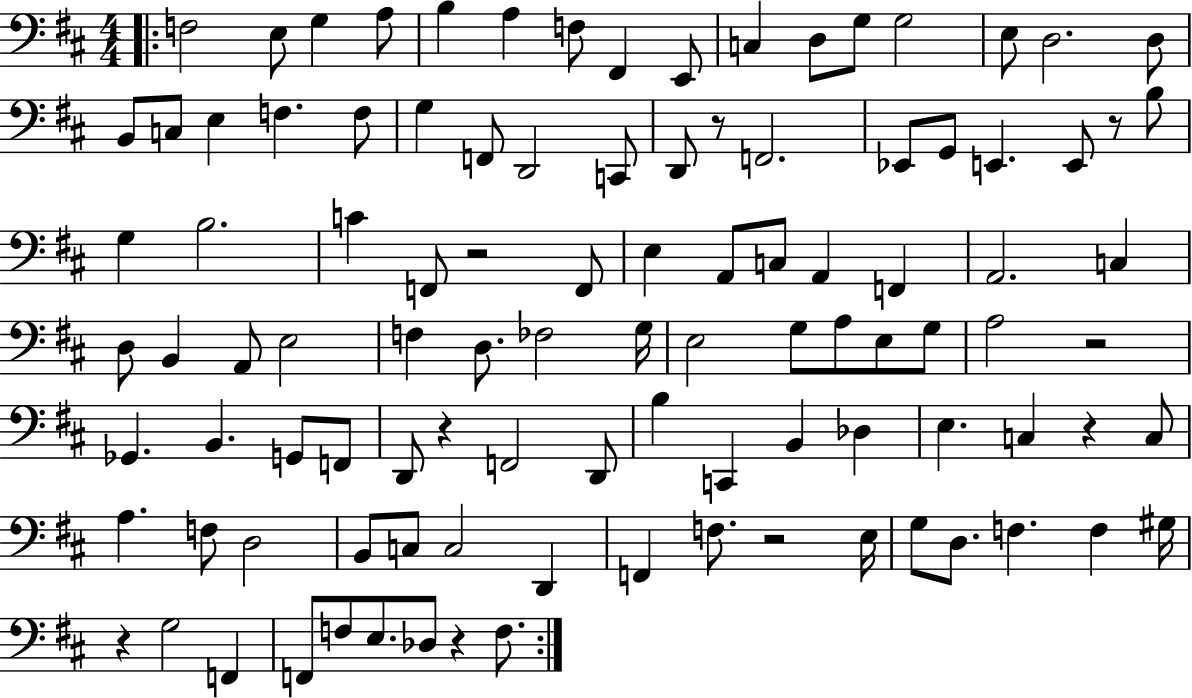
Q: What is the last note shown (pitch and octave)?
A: F3